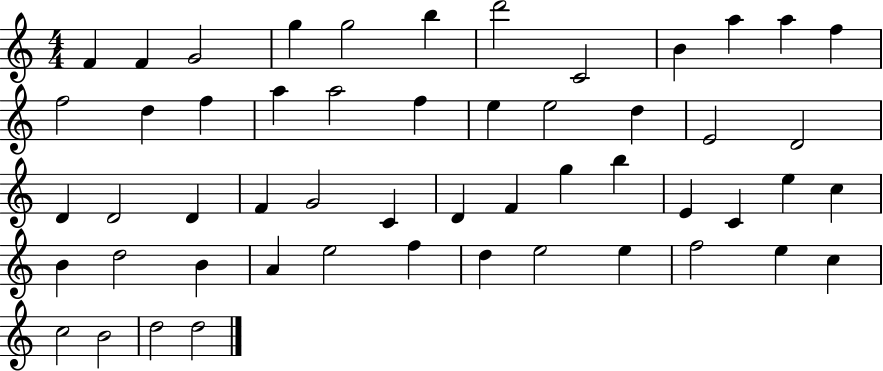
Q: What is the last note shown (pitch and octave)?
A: D5